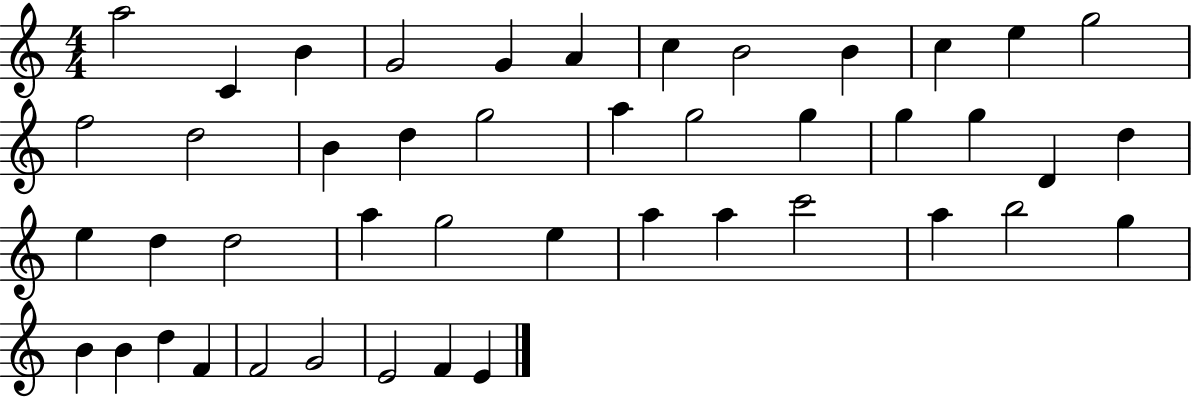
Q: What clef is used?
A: treble